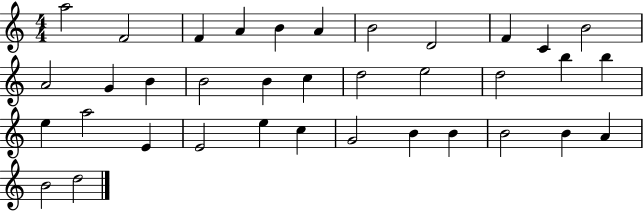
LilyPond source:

{
  \clef treble
  \numericTimeSignature
  \time 4/4
  \key c \major
  a''2 f'2 | f'4 a'4 b'4 a'4 | b'2 d'2 | f'4 c'4 b'2 | \break a'2 g'4 b'4 | b'2 b'4 c''4 | d''2 e''2 | d''2 b''4 b''4 | \break e''4 a''2 e'4 | e'2 e''4 c''4 | g'2 b'4 b'4 | b'2 b'4 a'4 | \break b'2 d''2 | \bar "|."
}